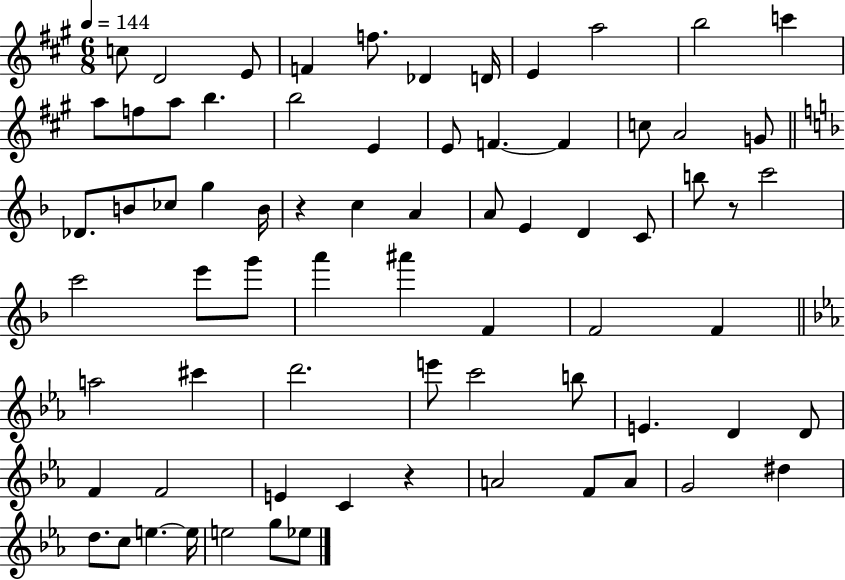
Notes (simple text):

C5/e D4/h E4/e F4/q F5/e. Db4/q D4/s E4/q A5/h B5/h C6/q A5/e F5/e A5/e B5/q. B5/h E4/q E4/e F4/q. F4/q C5/e A4/h G4/e Db4/e. B4/e Cb5/e G5/q B4/s R/q C5/q A4/q A4/e E4/q D4/q C4/e B5/e R/e C6/h C6/h E6/e G6/e A6/q A#6/q F4/q F4/h F4/q A5/h C#6/q D6/h. E6/e C6/h B5/e E4/q. D4/q D4/e F4/q F4/h E4/q C4/q R/q A4/h F4/e A4/e G4/h D#5/q D5/e. C5/e E5/q. E5/s E5/h G5/e Eb5/e